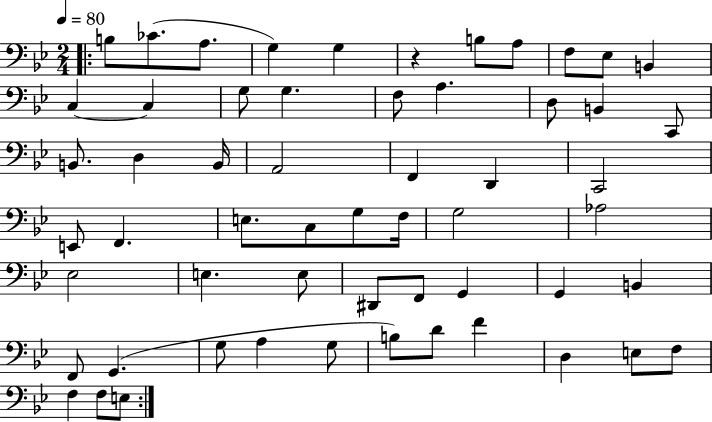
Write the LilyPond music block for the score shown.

{
  \clef bass
  \numericTimeSignature
  \time 2/4
  \key bes \major
  \tempo 4 = 80
  \repeat volta 2 { \bar ".|:" b8 ces'8.( a8. | g4) g4 | r4 b8 a8 | f8 ees8 b,4 | \break c4~ c4 | g8 g4. | f8 a4. | d8 b,4 c,8 | \break b,8. d4 b,16 | a,2 | f,4 d,4 | c,2 | \break e,8 f,4. | e8. c8 g8 f16 | g2 | aes2 | \break ees2 | e4. e8 | dis,8 f,8 g,4 | g,4 b,4 | \break f,8 g,4.( | g8 a4 g8 | b8) d'8 f'4 | d4 e8 f8 | \break f4 f8 e8 | }
}